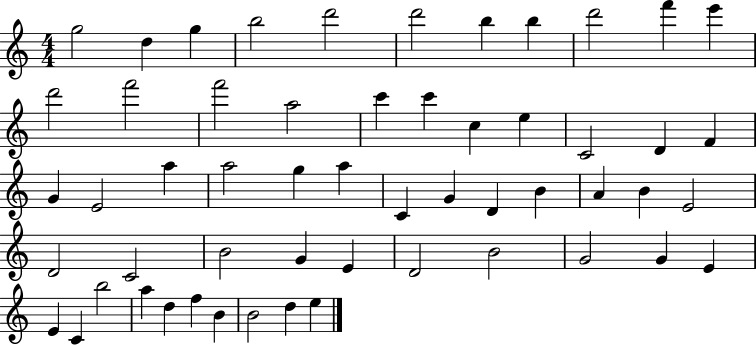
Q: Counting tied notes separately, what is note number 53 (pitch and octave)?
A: B4